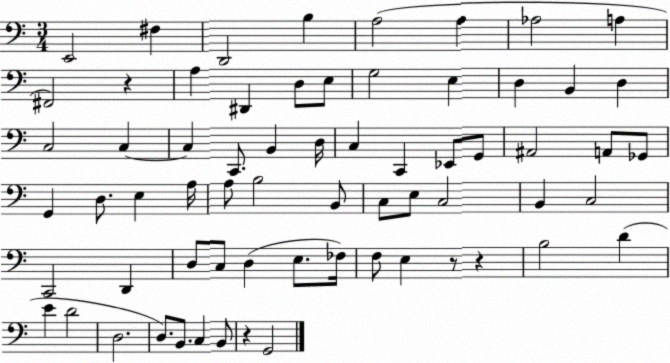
X:1
T:
M:3/4
L:1/8
K:C clef=bass
E,,4 ^F,2 | D,,4 B,2 | (A,4 A,2 | _A,4 =A,2 |
^F,,4) z2 | A,2 ^D,,2 =D, E, | G,4 E,2 | D,2 B,,2 D,2 |
C,4 C,2- | C,2 C,,3/2 B,,2 D,/2 | C,2 C,,2 _E,, G,, | ^A,,4 =A,, _G,, |
G,,2 D,3/2 E,2 A,/2 | A, B,4 B,, | C, E, C,4 | B,,2 C,4 |
C,,4 D,,2 | D, C, (D,2 E,3/2 _F,/2) | F, E,2 z z2 | B,4 (D2 |
E2 D4 | D,6 | D,3/2) B,,3/2 C,2 B,, | z2 G,,4 |]